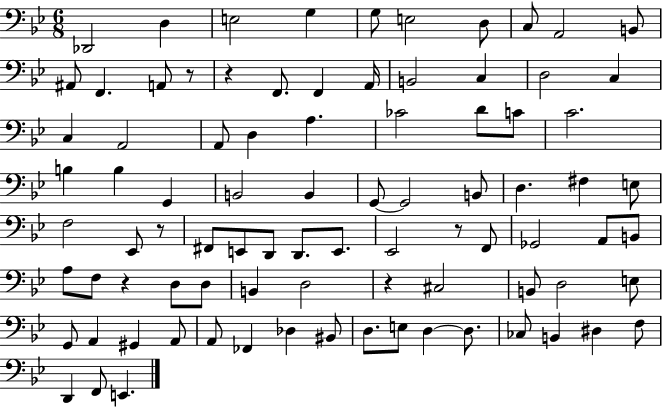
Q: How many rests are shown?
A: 6